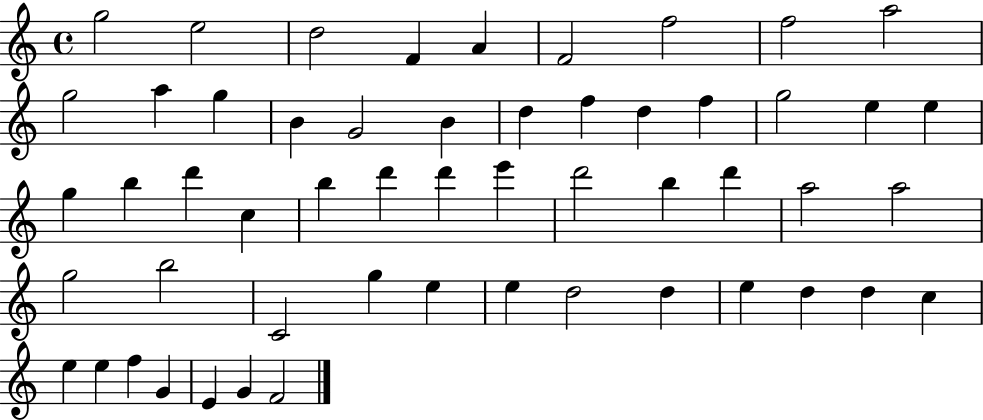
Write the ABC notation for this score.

X:1
T:
M:C
L:1/8
K:C
g4 e4 | d4 F2 A2 | F4 f4 | f4 a4 |
g4 a2 g2 | B2 G4 B2 | d2 f2 d2 f2 | g4 e2 e2 |
g2 b2 d'2 c2 | b2 d'2 d'2 e'2 | d'4 b2 d'2 | a4 a4 |
g4 b4 | C4 g2 e2 | e2 d4 d2 | e2 d2 d2 c2 |
e2 e2 f2 G2 | E2 G2 F4 |]